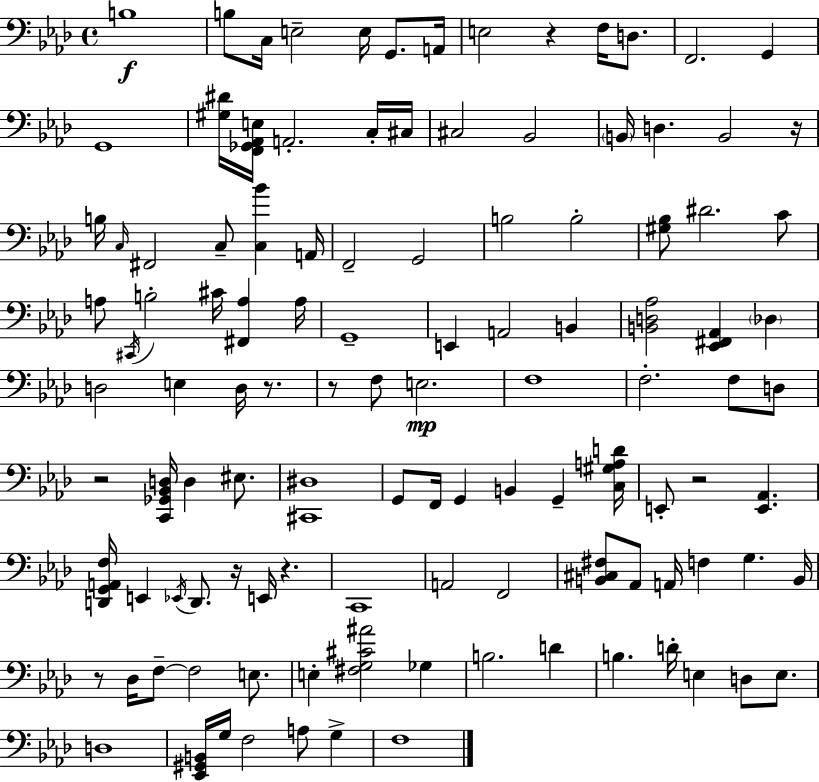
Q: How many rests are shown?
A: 9